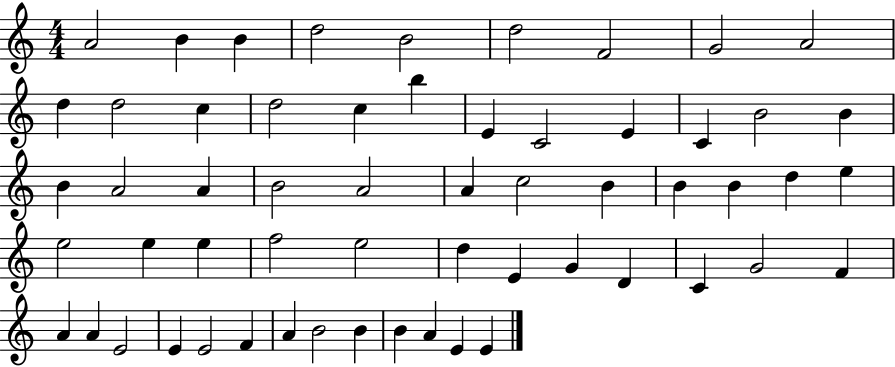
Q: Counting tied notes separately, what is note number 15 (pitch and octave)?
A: B5